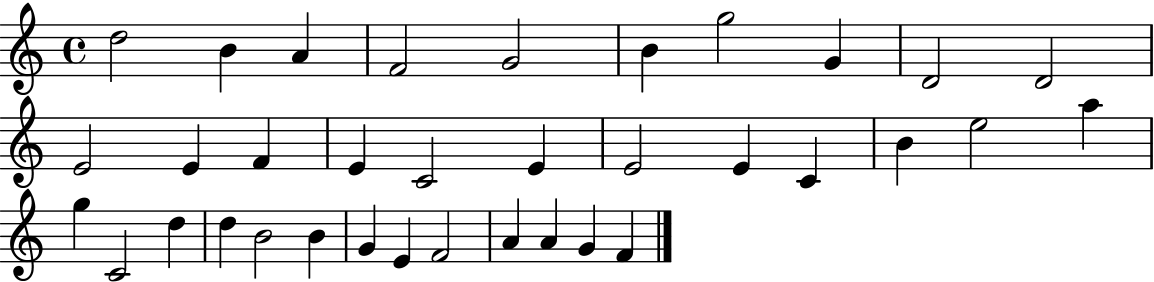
D5/h B4/q A4/q F4/h G4/h B4/q G5/h G4/q D4/h D4/h E4/h E4/q F4/q E4/q C4/h E4/q E4/h E4/q C4/q B4/q E5/h A5/q G5/q C4/h D5/q D5/q B4/h B4/q G4/q E4/q F4/h A4/q A4/q G4/q F4/q